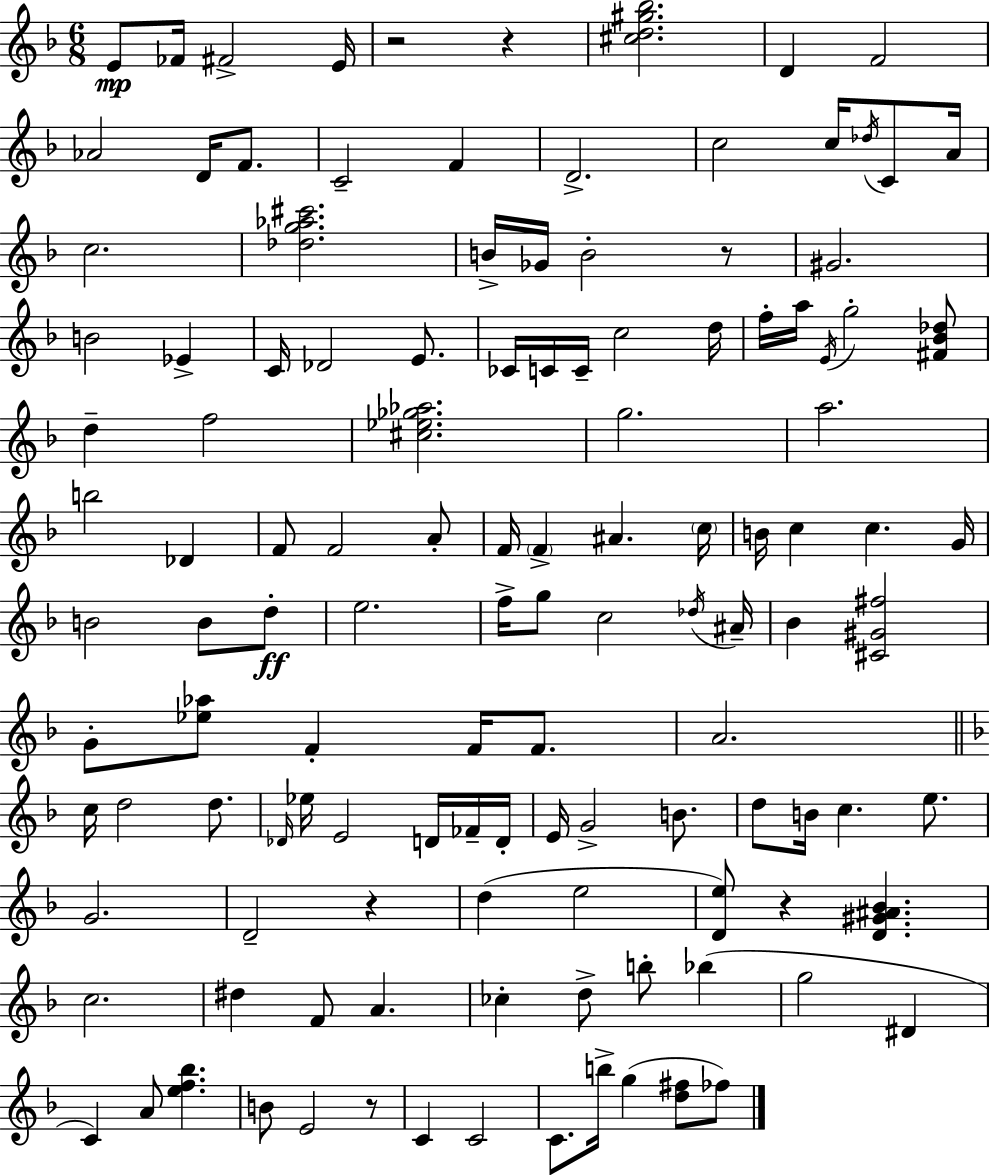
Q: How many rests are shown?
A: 6